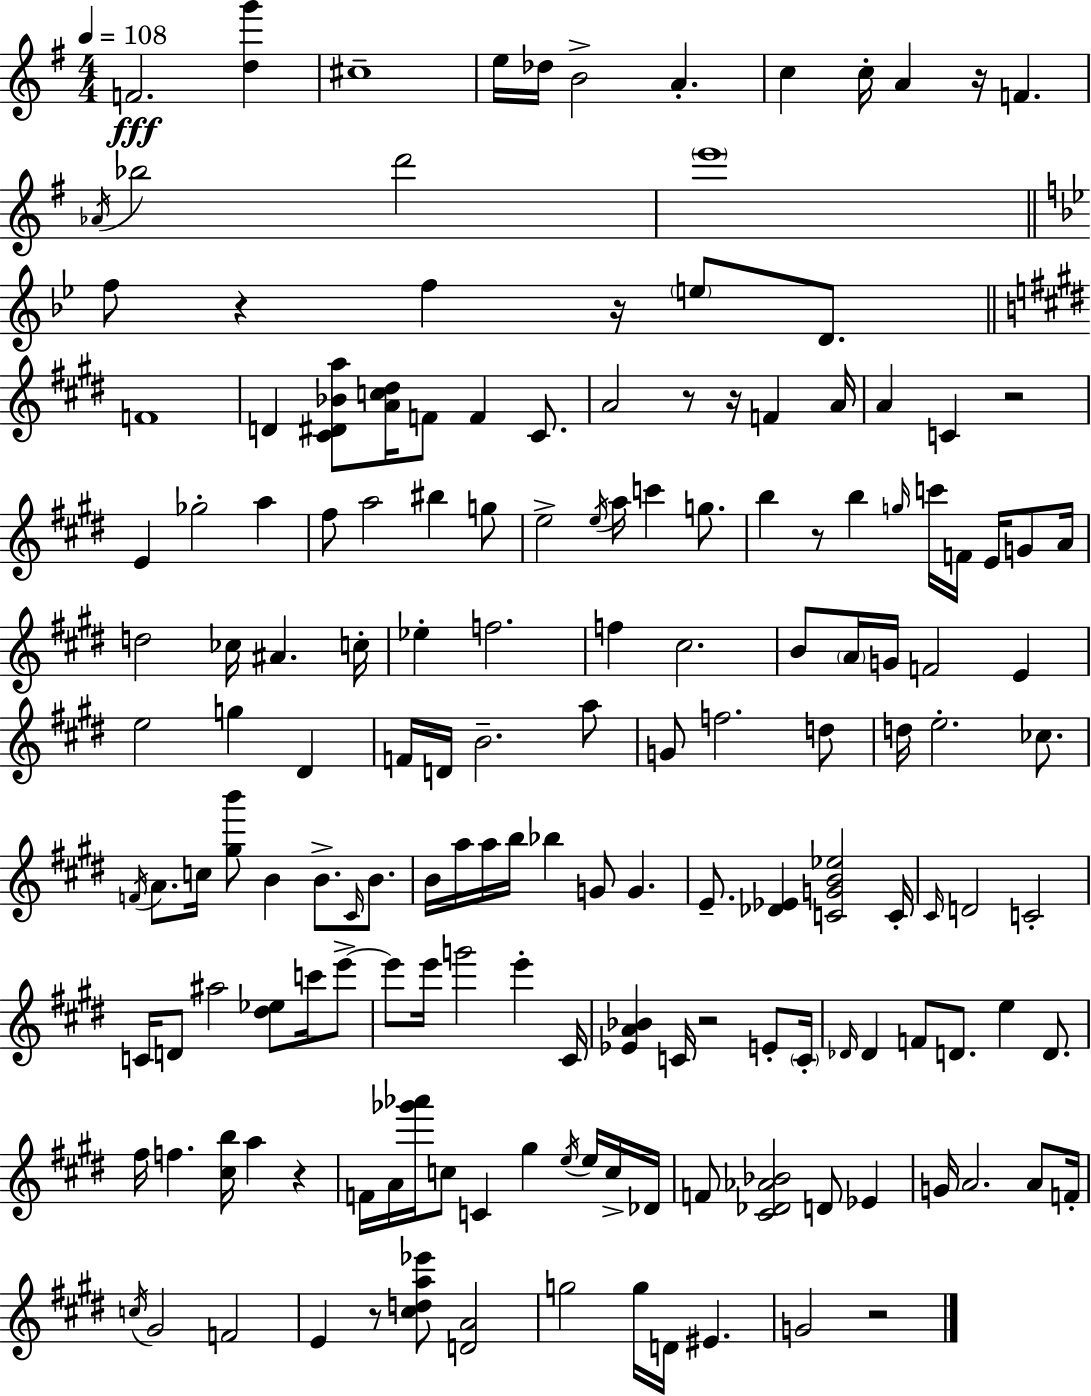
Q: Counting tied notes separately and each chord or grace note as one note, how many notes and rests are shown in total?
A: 164